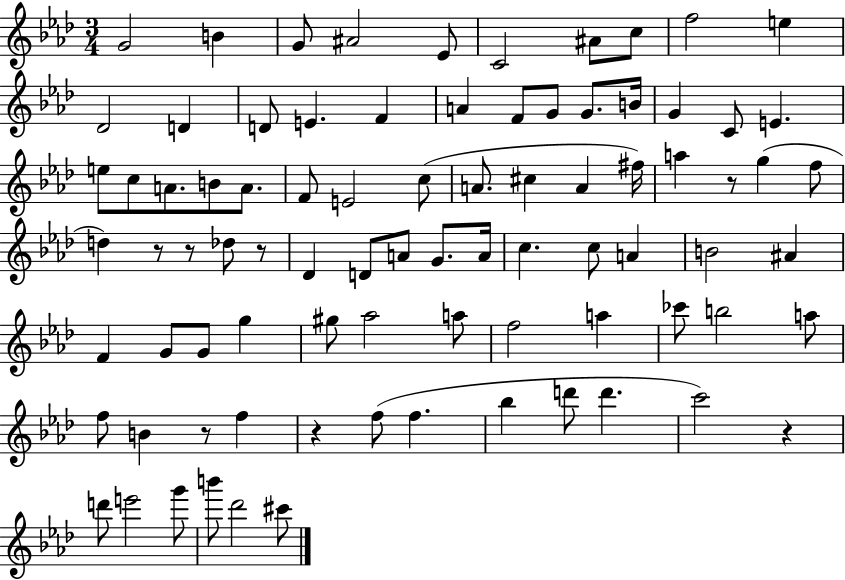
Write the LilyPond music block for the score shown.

{
  \clef treble
  \numericTimeSignature
  \time 3/4
  \key aes \major
  g'2 b'4 | g'8 ais'2 ees'8 | c'2 ais'8 c''8 | f''2 e''4 | \break des'2 d'4 | d'8 e'4. f'4 | a'4 f'8 g'8 g'8. b'16 | g'4 c'8 e'4. | \break e''8 c''8 a'8. b'8 a'8. | f'8 e'2 c''8( | a'8. cis''4 a'4 fis''16) | a''4 r8 g''4( f''8 | \break d''4) r8 r8 des''8 r8 | des'4 d'8 a'8 g'8. a'16 | c''4. c''8 a'4 | b'2 ais'4 | \break f'4 g'8 g'8 g''4 | gis''8 aes''2 a''8 | f''2 a''4 | ces'''8 b''2 a''8 | \break f''8 b'4 r8 f''4 | r4 f''8( f''4. | bes''4 d'''8 d'''4. | c'''2) r4 | \break d'''8 e'''2 g'''8 | b'''8 des'''2 cis'''8 | \bar "|."
}